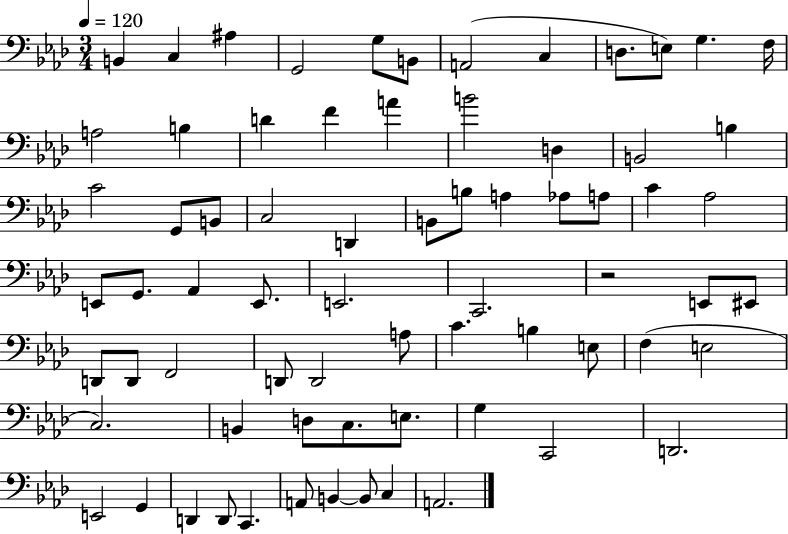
{
  \clef bass
  \numericTimeSignature
  \time 3/4
  \key aes \major
  \tempo 4 = 120
  b,4 c4 ais4 | g,2 g8 b,8 | a,2( c4 | d8. e8) g4. f16 | \break a2 b4 | d'4 f'4 a'4 | b'2 d4 | b,2 b4 | \break c'2 g,8 b,8 | c2 d,4 | b,8 b8 a4 aes8 a8 | c'4 aes2 | \break e,8 g,8. aes,4 e,8. | e,2. | c,2. | r2 e,8 eis,8 | \break d,8 d,8 f,2 | d,8 d,2 a8 | c'4. b4 e8 | f4( e2 | \break c2.) | b,4 d8 c8. e8. | g4 c,2 | d,2. | \break e,2 g,4 | d,4 d,8 c,4. | a,8 b,4~ b,8 c4 | a,2. | \break \bar "|."
}